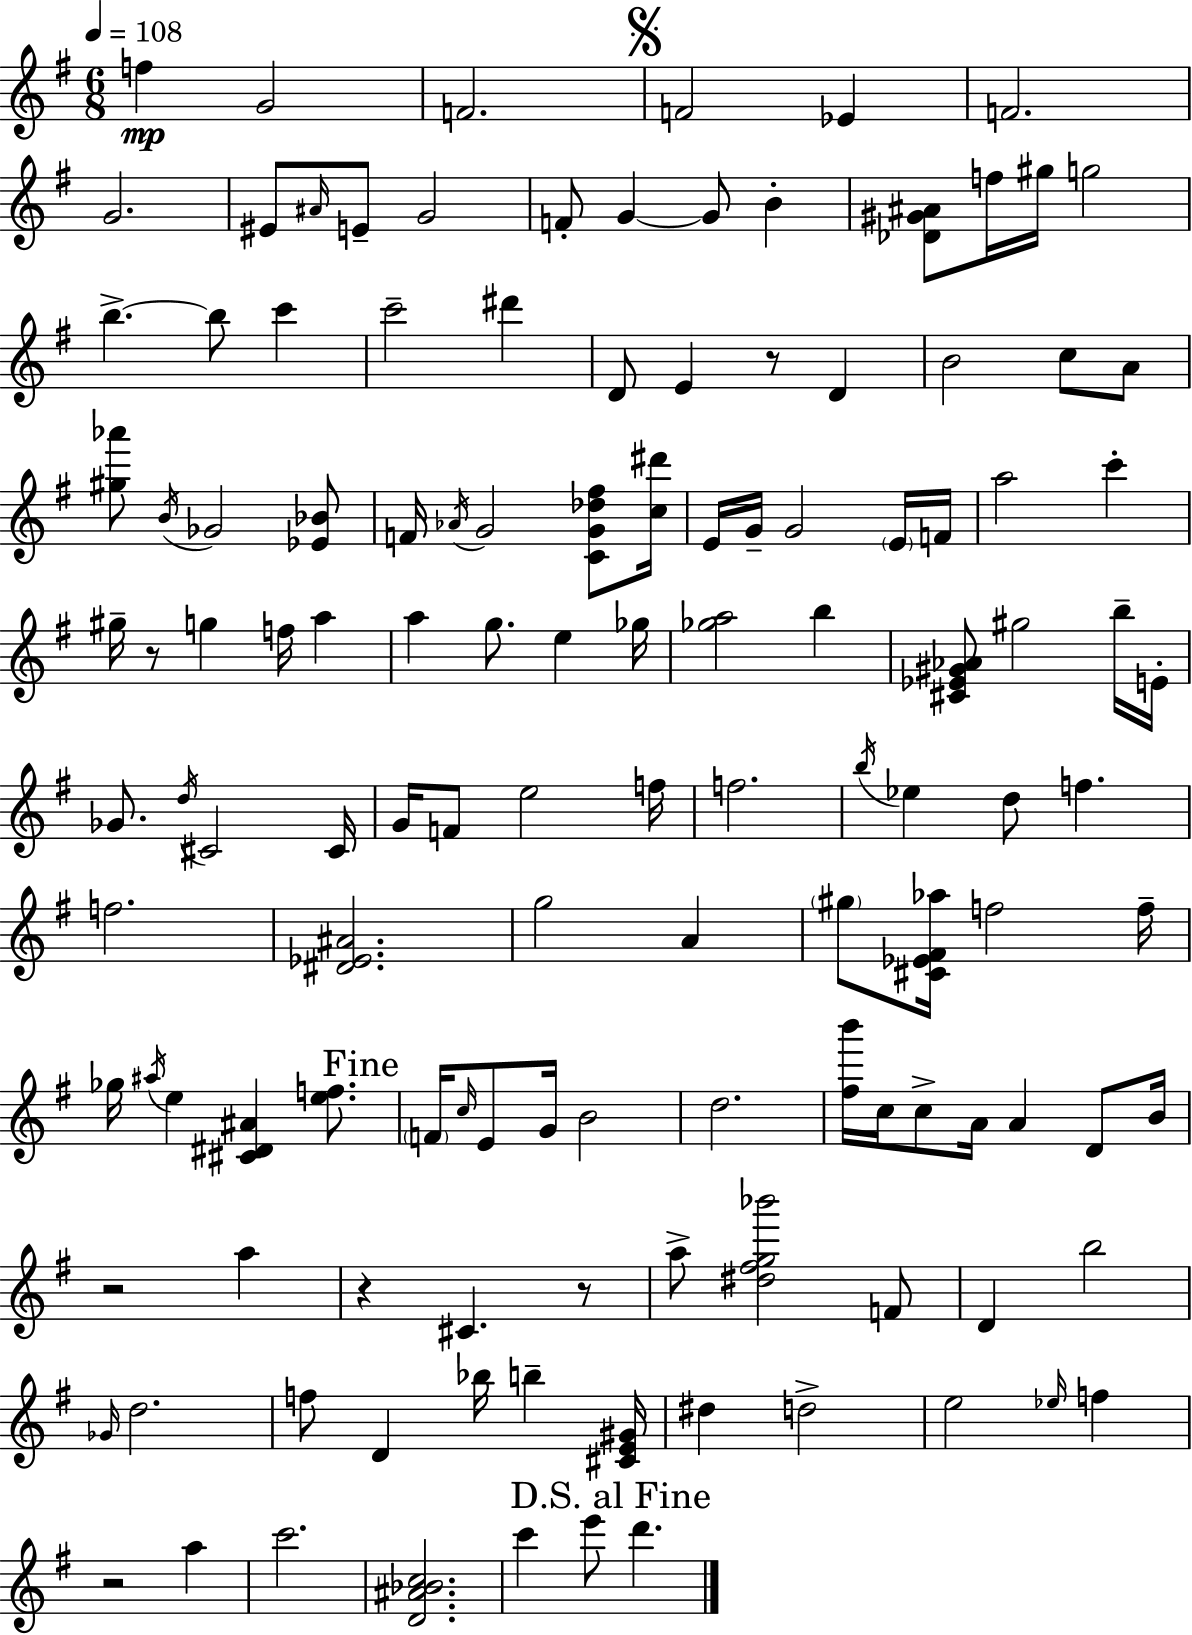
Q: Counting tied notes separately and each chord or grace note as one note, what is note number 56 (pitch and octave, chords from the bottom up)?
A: B5